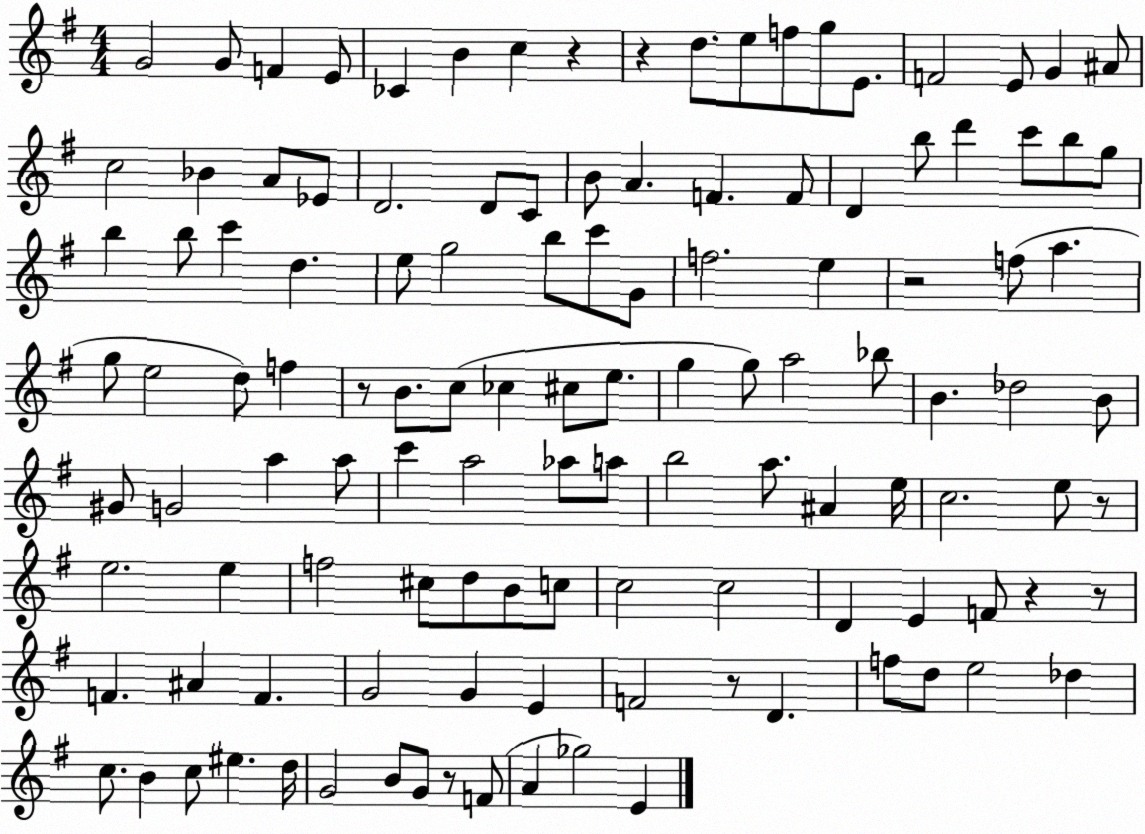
X:1
T:
M:4/4
L:1/8
K:G
G4 G =F2 E | _C2 B2 =c2 z2 | z2 d3/2 e =f g E3/2 | =F4 E G2 ^A |
c4 _B2 A _E | D6 D C | B A3 =F3 =F | D2 b d'2 c' b g |
b2 b c'2 d3 | e g4 b c' G | =f6 e2 | z4 (=f a3 |
g e4 d) =f2 | z B3/2 (c _c2 ^c e3/2 | g2 g) a4 _b | B3 _d4 B |
^G =G4 a2 a | c'2 a4 _a =a | b4 a3/2 ^A2 e/2 | c6 e z |
e6 e2 | =f4 ^c d B =c | c4 c4 | D2 E2 =F z2 z |
=F3 ^A2 =F3 | G4 G2 E2 | =F4 z D3 | =f d e4 _d2 |
c3/2 B2 c ^e3 d/2 | G4 B G z (=F | A2 _g4) E2 |]